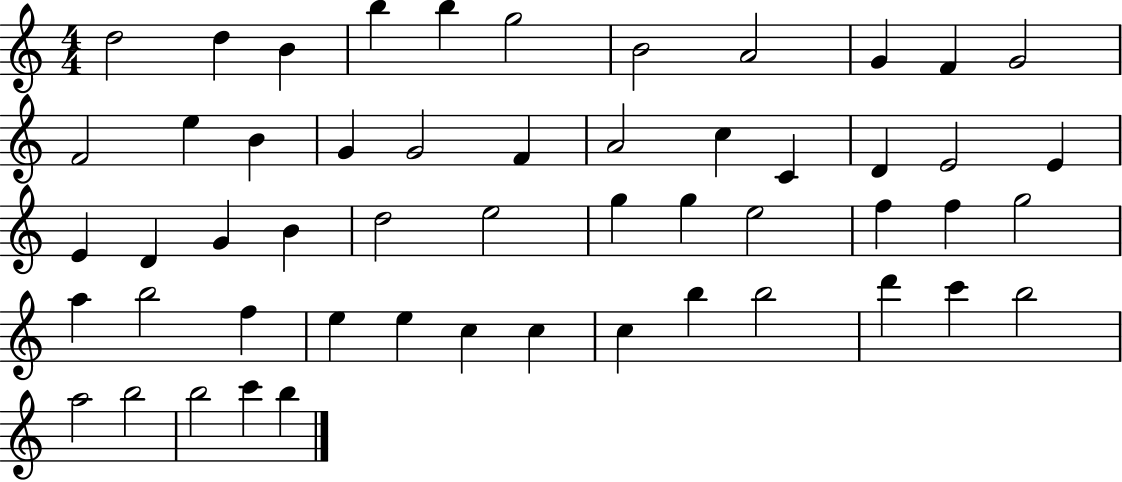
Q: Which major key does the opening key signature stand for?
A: C major